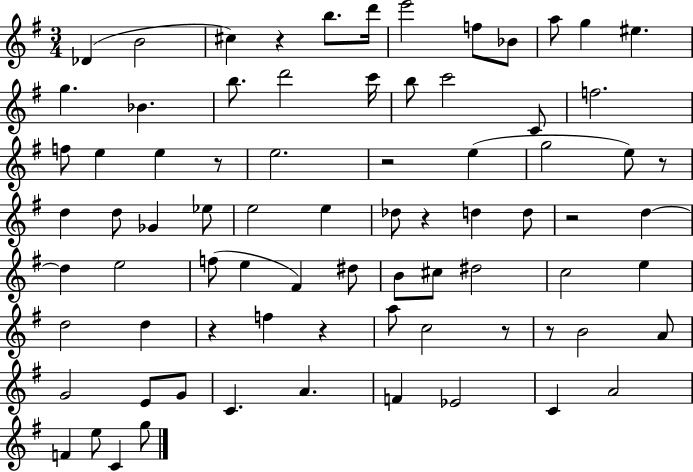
{
  \clef treble
  \numericTimeSignature
  \time 3/4
  \key g \major
  des'4( b'2 | cis''4) r4 b''8. d'''16 | e'''2 f''8 bes'8 | a''8 g''4 eis''4. | \break g''4. bes'4. | b''8. d'''2 c'''16 | b''8 c'''2 c'8 | f''2. | \break f''8 e''4 e''4 r8 | e''2. | r2 e''4( | g''2 e''8) r8 | \break d''4 d''8 ges'4 ees''8 | e''2 e''4 | des''8 r4 d''4 d''8 | r2 d''4~ | \break d''4 e''2 | f''8( e''4 fis'4) dis''8 | b'8 cis''8 dis''2 | c''2 e''4 | \break d''2 d''4 | r4 f''4 r4 | a''8 c''2 r8 | r8 b'2 a'8 | \break g'2 e'8 g'8 | c'4. a'4. | f'4 ees'2 | c'4 a'2 | \break f'4 e''8 c'4 g''8 | \bar "|."
}